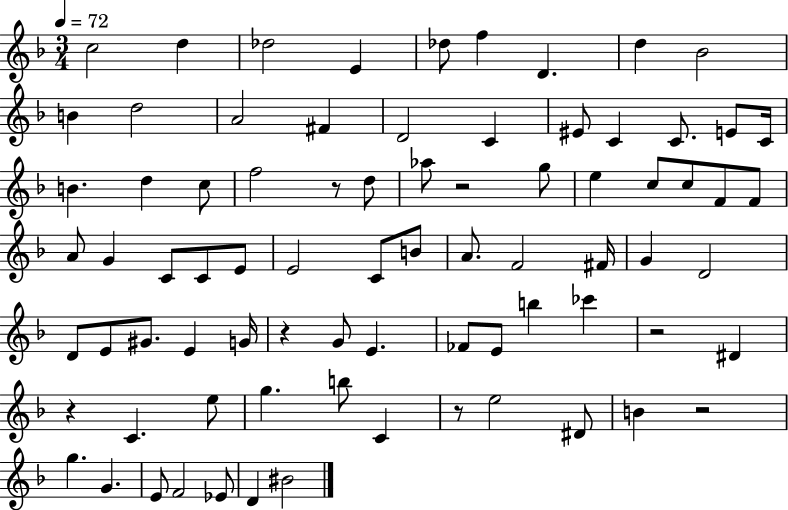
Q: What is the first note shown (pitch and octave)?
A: C5